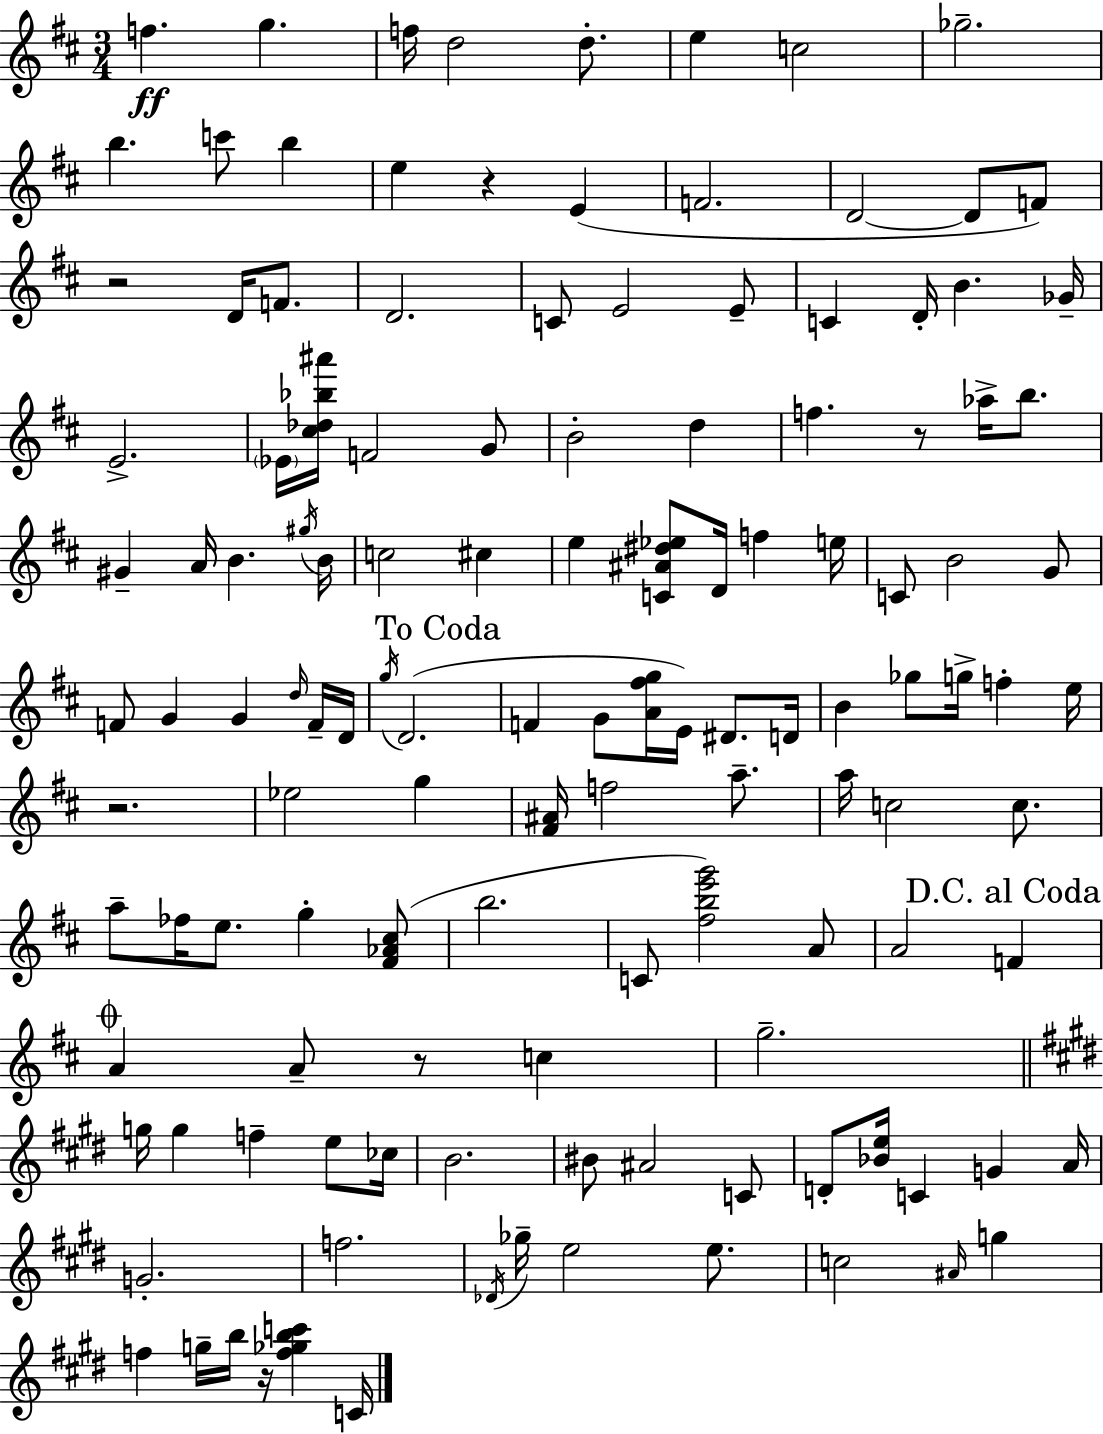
F5/q. G5/q. F5/s D5/h D5/e. E5/q C5/h Gb5/h. B5/q. C6/e B5/q E5/q R/q E4/q F4/h. D4/h D4/e F4/e R/h D4/s F4/e. D4/h. C4/e E4/h E4/e C4/q D4/s B4/q. Gb4/s E4/h. Eb4/s [C#5,Db5,Bb5,A#6]/s F4/h G4/e B4/h D5/q F5/q. R/e Ab5/s B5/e. G#4/q A4/s B4/q. {G#5/s} B4/s C5/h C#5/q E5/q [C4,A#4,D#5,Eb5]/e D4/s F5/q E5/s C4/e B4/h G4/e F4/e G4/q G4/q {D5/s} F4/s D4/s {G5/s} D4/h. F4/q G4/e [A4,F#5,G5]/s E4/s D#4/e. D4/s B4/q Gb5/e G5/s F5/q E5/s R/h. Eb5/h G5/q [F#4,A#4]/s F5/h A5/e. A5/s C5/h C5/e. A5/e Fb5/s E5/e. G5/q [F#4,Ab4,C#5]/e B5/h. C4/e [F#5,B5,E6,G6]/h A4/e A4/h F4/q A4/q A4/e R/e C5/q G5/h. G5/s G5/q F5/q E5/e Cb5/s B4/h. B#4/e A#4/h C4/e D4/e [Bb4,E5]/s C4/q G4/q A4/s G4/h. F5/h. {Db4/s} Gb5/s E5/h E5/e. C5/h {A#4/s} G5/q F5/q G5/s B5/s R/s [F5,Gb5,B5,C6]/q C4/s